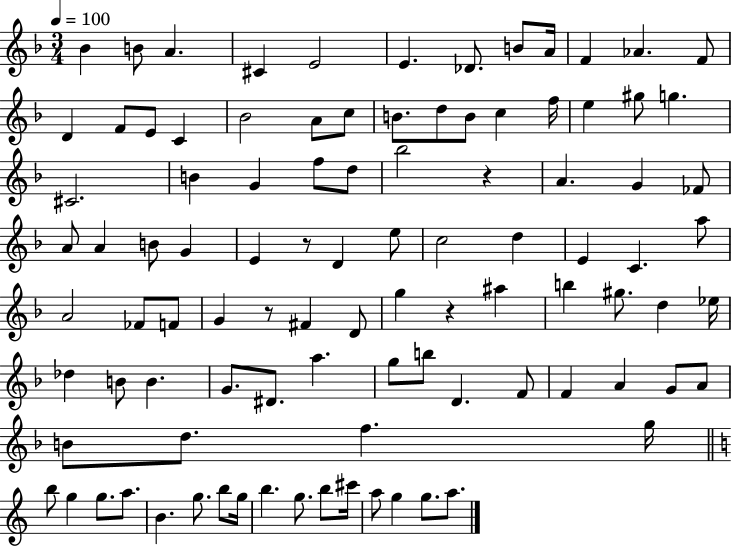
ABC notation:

X:1
T:
M:3/4
L:1/8
Q:1/4=100
K:F
B2 =B A3 | ^C2 E4 | E3 _D3/2 =B A/2 | F2 _A3 F |
D2 F E C2 | B4 A c | =B3/2 d =B c2 f/2 | e2 ^g =g3 |
^C6 | =B2 G2 f d | b4 z2 | A3 G2 _F |
A A2 =B G2 | E2 z D2 e | c4 d2 | E2 C3 a |
A4 _F =F | G2 z ^F2 D | g2 z2 ^a2 | =b2 ^g3/2 d2 _e/2 |
_d2 =B =B3 | G3/2 ^D3/2 a3 | g =b D3 F | F2 A2 G A |
=B d3/2 f3 g/2 ||
K:C
b g2 g3/2 a3/2 | B3 g3/2 b g/2 | b3 g3/2 b ^c'/2 | a g2 g3/2 a3/2 |]